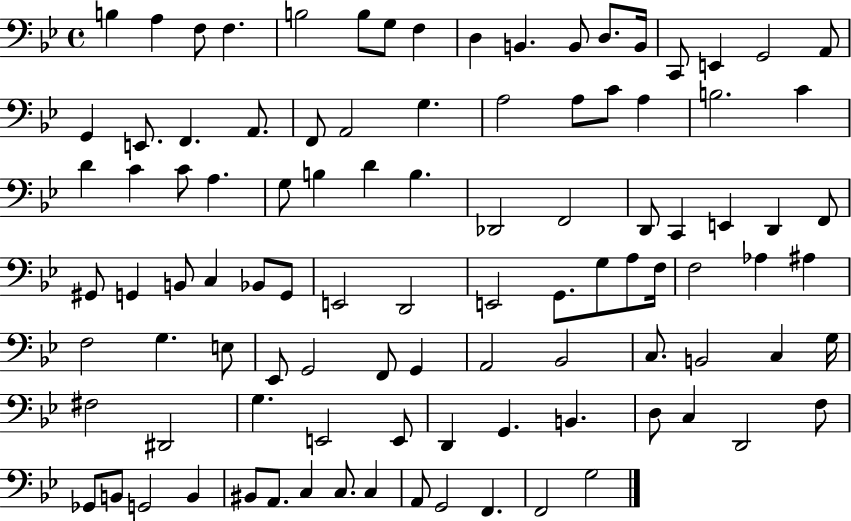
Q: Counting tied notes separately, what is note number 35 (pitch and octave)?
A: G3